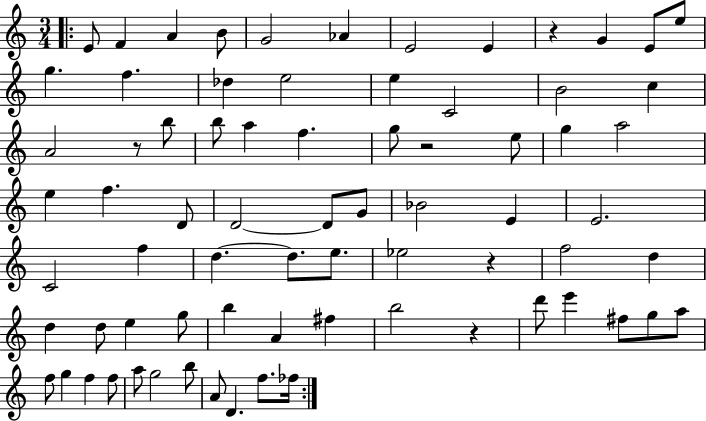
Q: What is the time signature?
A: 3/4